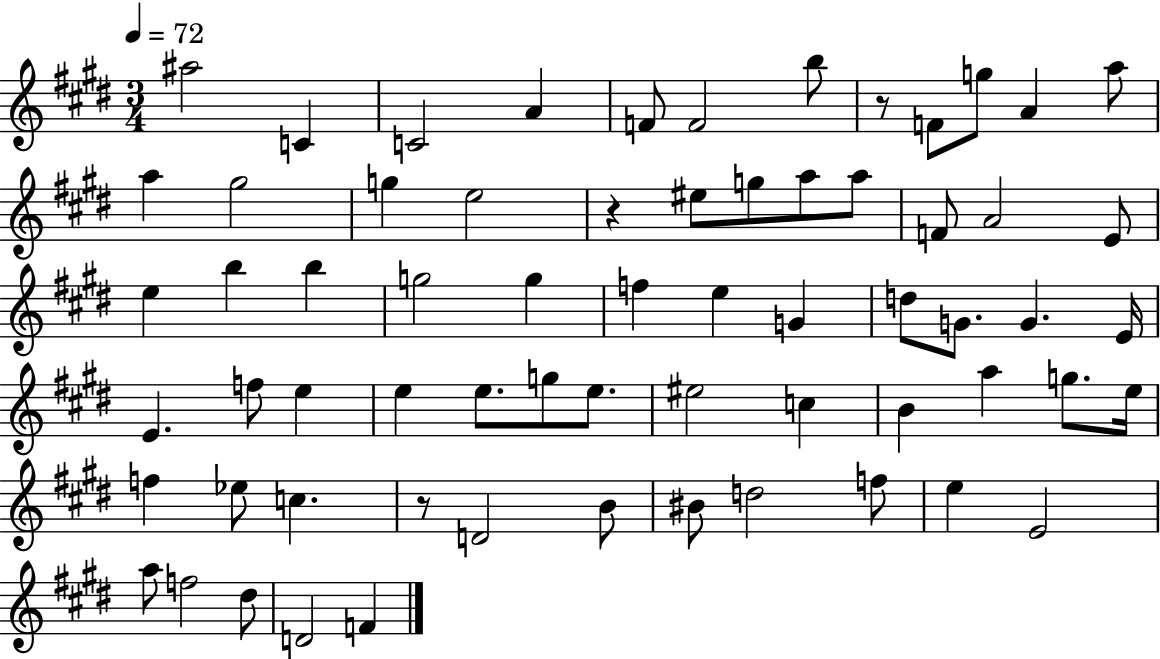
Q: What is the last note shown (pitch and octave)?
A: F4